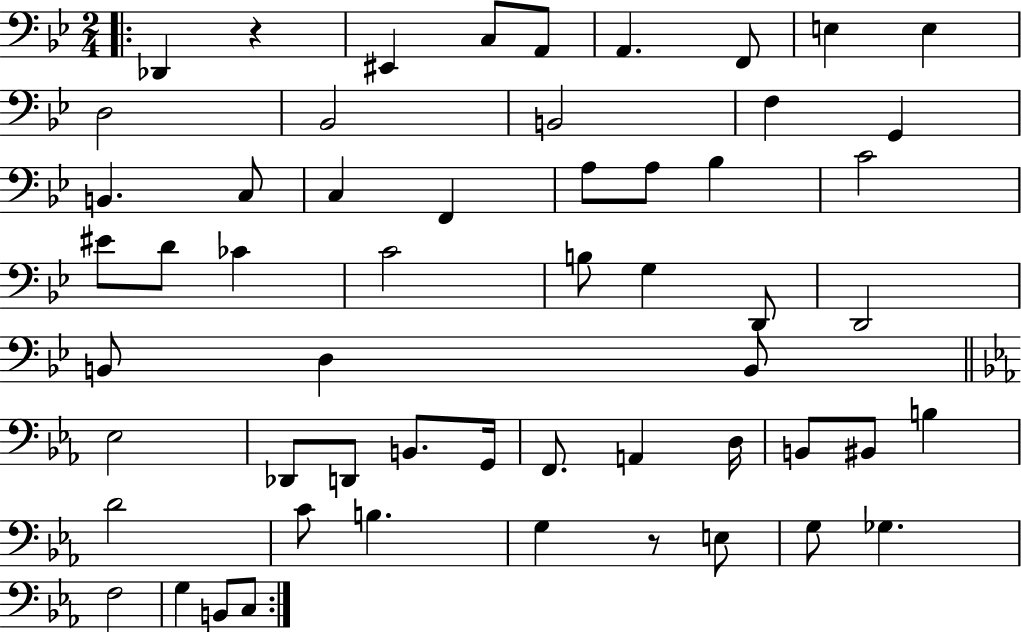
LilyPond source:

{
  \clef bass
  \numericTimeSignature
  \time 2/4
  \key bes \major
  \repeat volta 2 { \bar ".|:" des,4 r4 | eis,4 c8 a,8 | a,4. f,8 | e4 e4 | \break d2 | bes,2 | b,2 | f4 g,4 | \break b,4. c8 | c4 f,4 | a8 a8 bes4 | c'2 | \break eis'8 d'8 ces'4 | c'2 | b8 g4 d,8 | d,2 | \break b,8 d4 b,8 | \bar "||" \break \key ees \major ees2 | des,8 d,8 b,8. g,16 | f,8. a,4 d16 | b,8 bis,8 b4 | \break d'2 | c'8 b4. | g4 r8 e8 | g8 ges4. | \break f2 | g4 b,8 c8 | }
}